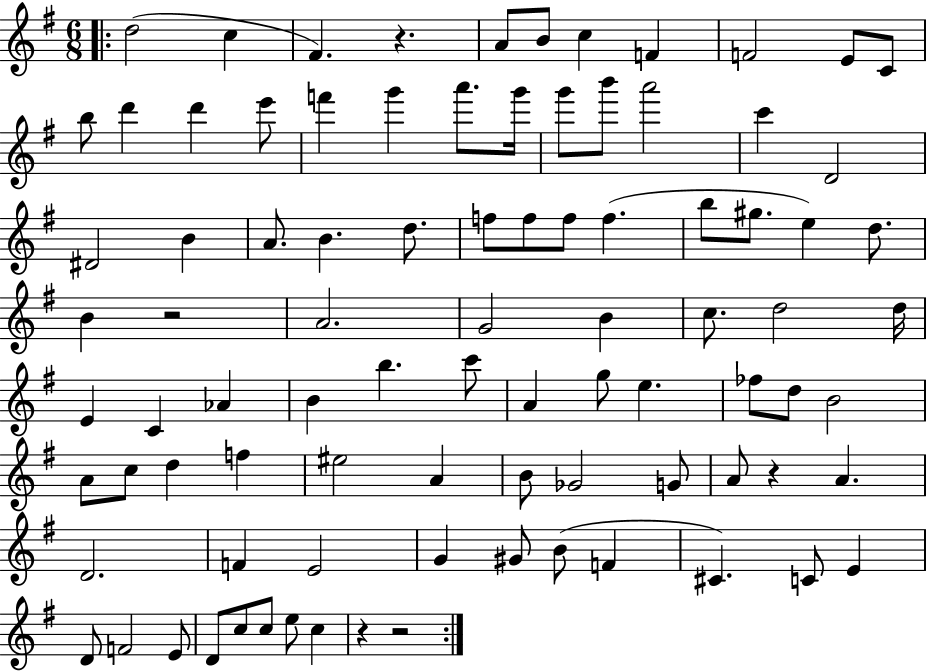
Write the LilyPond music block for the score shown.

{
  \clef treble
  \numericTimeSignature
  \time 6/8
  \key g \major
  \repeat volta 2 { \bar ".|:" d''2( c''4 | fis'4.) r4. | a'8 b'8 c''4 f'4 | f'2 e'8 c'8 | \break b''8 d'''4 d'''4 e'''8 | f'''4 g'''4 a'''8. g'''16 | g'''8 b'''8 a'''2 | c'''4 d'2 | \break dis'2 b'4 | a'8. b'4. d''8. | f''8 f''8 f''8 f''4.( | b''8 gis''8. e''4) d''8. | \break b'4 r2 | a'2. | g'2 b'4 | c''8. d''2 d''16 | \break e'4 c'4 aes'4 | b'4 b''4. c'''8 | a'4 g''8 e''4. | fes''8 d''8 b'2 | \break a'8 c''8 d''4 f''4 | eis''2 a'4 | b'8 ges'2 g'8 | a'8 r4 a'4. | \break d'2. | f'4 e'2 | g'4 gis'8 b'8( f'4 | cis'4.) c'8 e'4 | \break d'8 f'2 e'8 | d'8 c''8 c''8 e''8 c''4 | r4 r2 | }
}